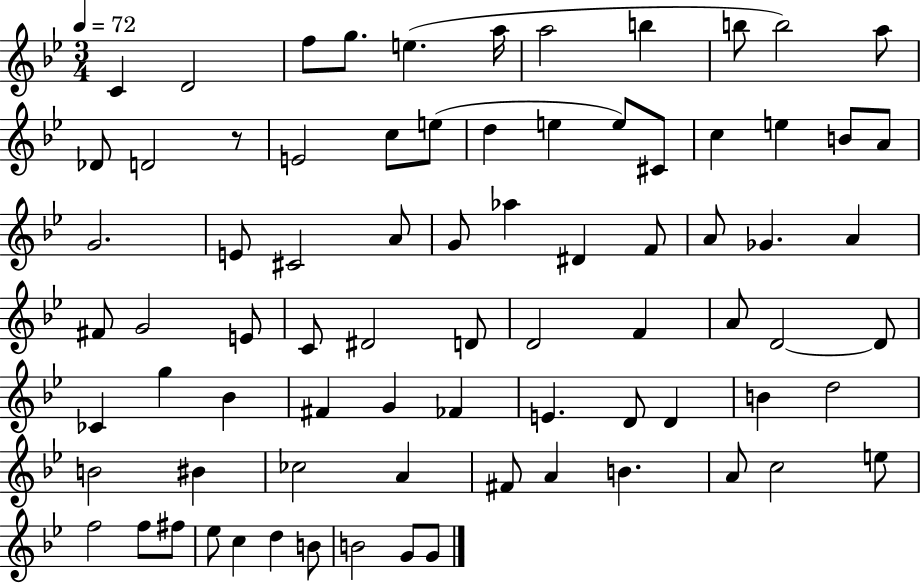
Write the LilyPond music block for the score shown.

{
  \clef treble
  \numericTimeSignature
  \time 3/4
  \key bes \major
  \tempo 4 = 72
  c'4 d'2 | f''8 g''8. e''4.( a''16 | a''2 b''4 | b''8 b''2) a''8 | \break des'8 d'2 r8 | e'2 c''8 e''8( | d''4 e''4 e''8) cis'8 | c''4 e''4 b'8 a'8 | \break g'2. | e'8 cis'2 a'8 | g'8 aes''4 dis'4 f'8 | a'8 ges'4. a'4 | \break fis'8 g'2 e'8 | c'8 dis'2 d'8 | d'2 f'4 | a'8 d'2~ d'8 | \break ces'4 g''4 bes'4 | fis'4 g'4 fes'4 | e'4. d'8 d'4 | b'4 d''2 | \break b'2 bis'4 | ces''2 a'4 | fis'8 a'4 b'4. | a'8 c''2 e''8 | \break f''2 f''8 fis''8 | ees''8 c''4 d''4 b'8 | b'2 g'8 g'8 | \bar "|."
}